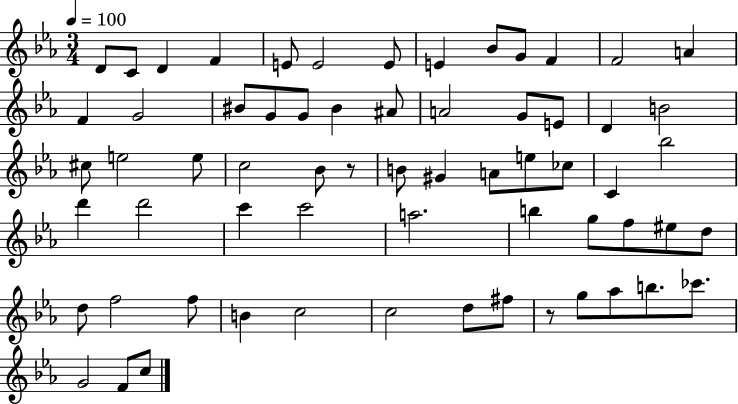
X:1
T:
M:3/4
L:1/8
Q:1/4=100
K:Eb
D C D2 F2 | =E =E4 =E | =E2 B G F2 | F4 =A2 |
F2 G4 | ^B G G ^B2 ^A | =A4 G =E | D2 =B4 |
^c =e4 =e | c4 B z | =B ^G2 =A =e _c | C2 b4 |
d'2 d'4 | c'2 c'4 | =a6 | =b2 g f ^e d |
d f4 f | =B2 c4 | c4 d ^f | z g a =b3/2 _c'3/2 |
G4 F c |]